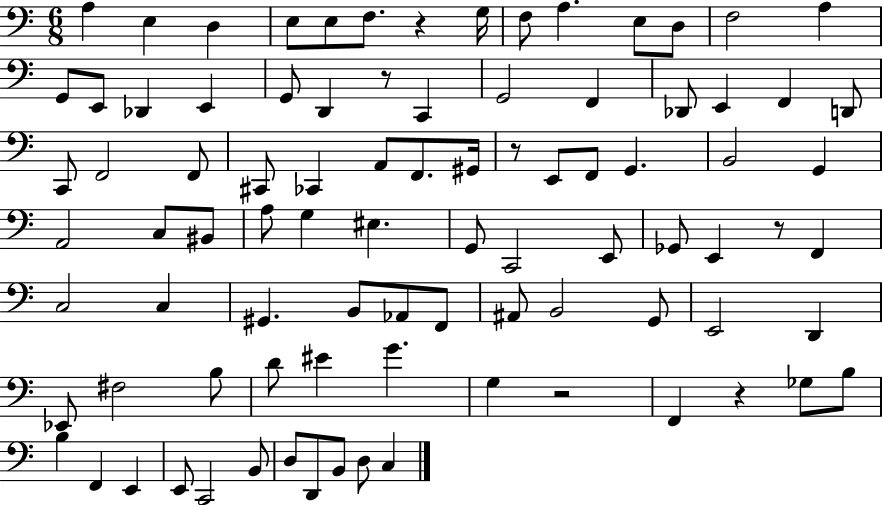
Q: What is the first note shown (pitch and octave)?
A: A3